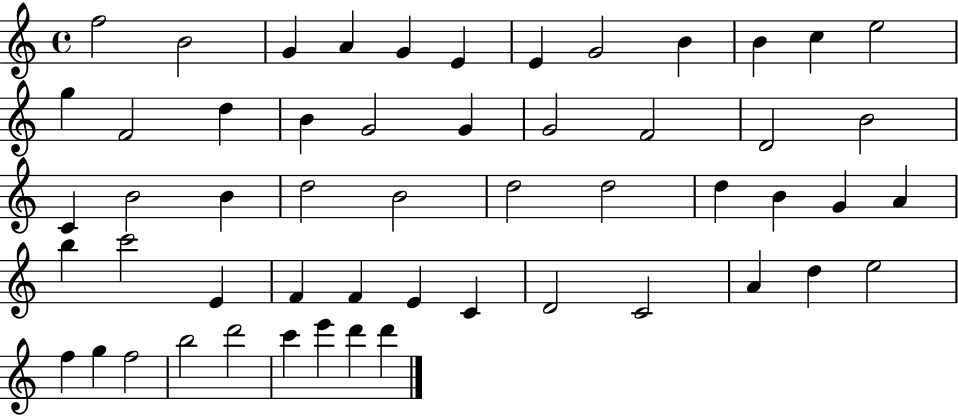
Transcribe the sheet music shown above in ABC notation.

X:1
T:
M:C
L:1/8
K:C
f4 B4 | G2 A2 G2 E2 | E2 G4 B2 | B2 c2 e4 |
g2 F4 d2 | B2 G4 G2 | G4 F4 | D4 B4 |
C2 B4 B2 | d4 B4 | d4 d4 | d2 B2 G2 A2 |
b2 c'4 E2 | F2 F2 E2 C2 | D4 C4 | A2 d2 e4 |
f2 g2 f4 | b4 d'4 | c'2 e'2 d'2 d'2 |]